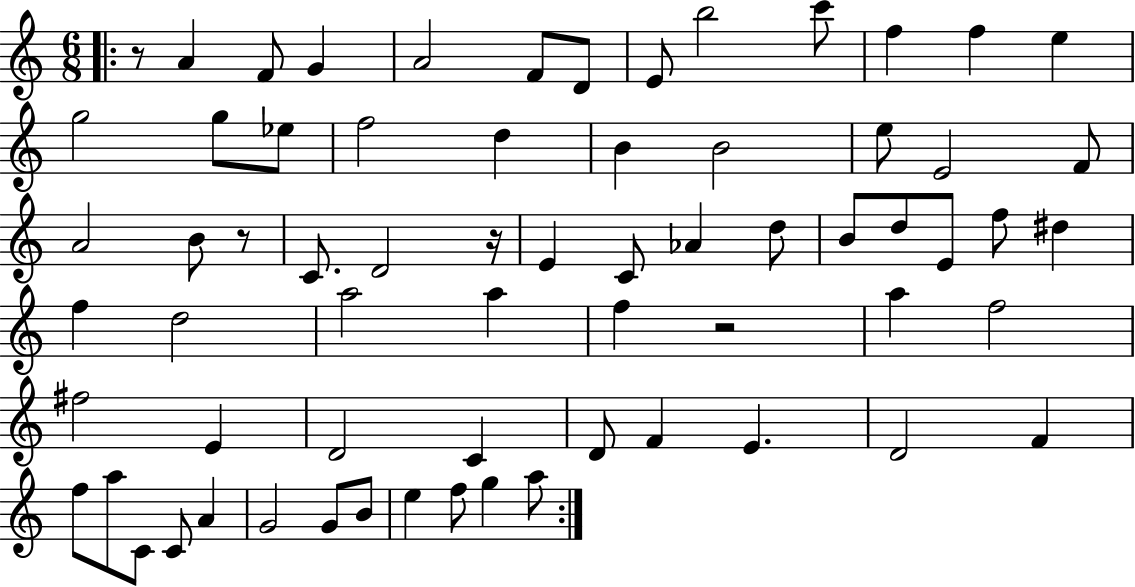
R/e A4/q F4/e G4/q A4/h F4/e D4/e E4/e B5/h C6/e F5/q F5/q E5/q G5/h G5/e Eb5/e F5/h D5/q B4/q B4/h E5/e E4/h F4/e A4/h B4/e R/e C4/e. D4/h R/s E4/q C4/e Ab4/q D5/e B4/e D5/e E4/e F5/e D#5/q F5/q D5/h A5/h A5/q F5/q R/h A5/q F5/h F#5/h E4/q D4/h C4/q D4/e F4/q E4/q. D4/h F4/q F5/e A5/e C4/e C4/e A4/q G4/h G4/e B4/e E5/q F5/e G5/q A5/e